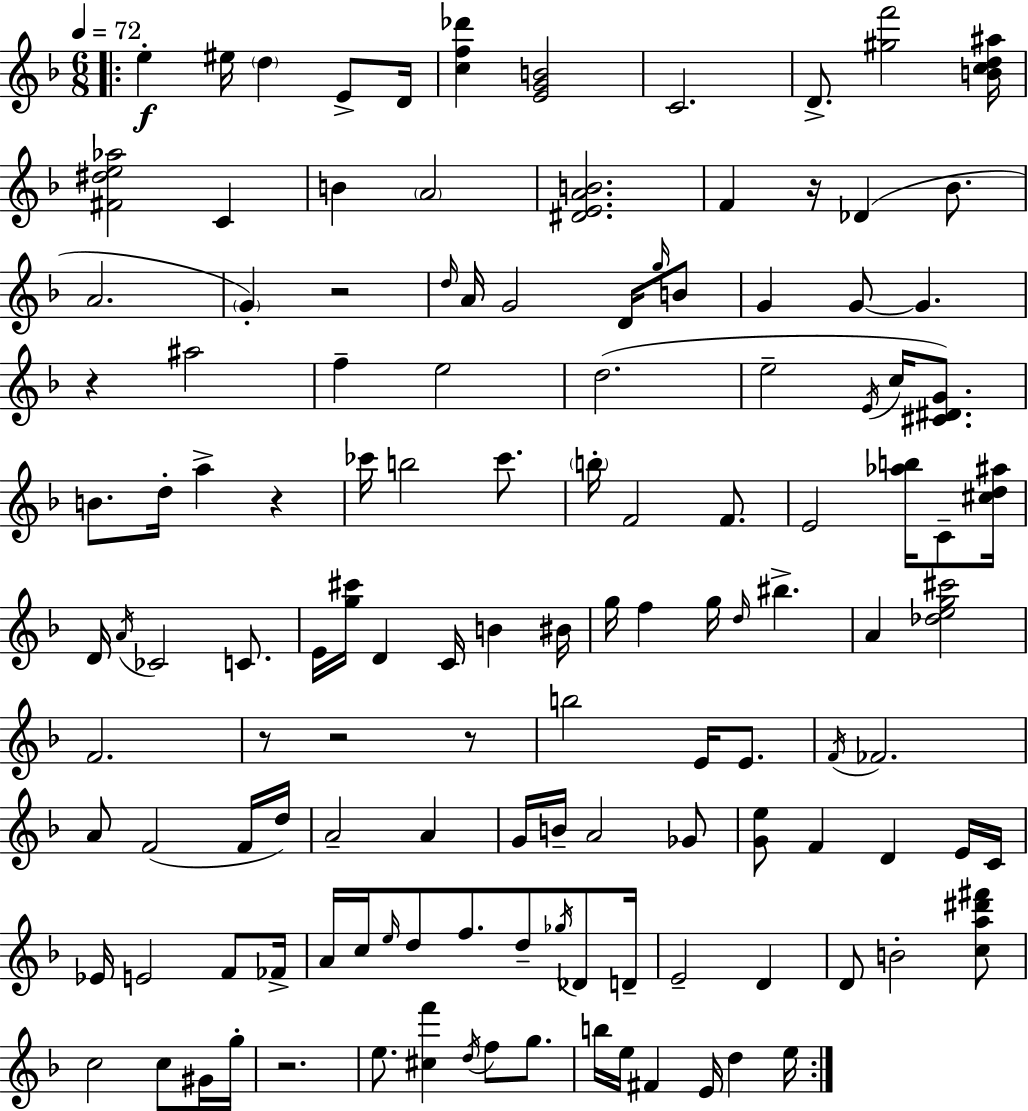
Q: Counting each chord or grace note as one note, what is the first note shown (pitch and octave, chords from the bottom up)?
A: E5